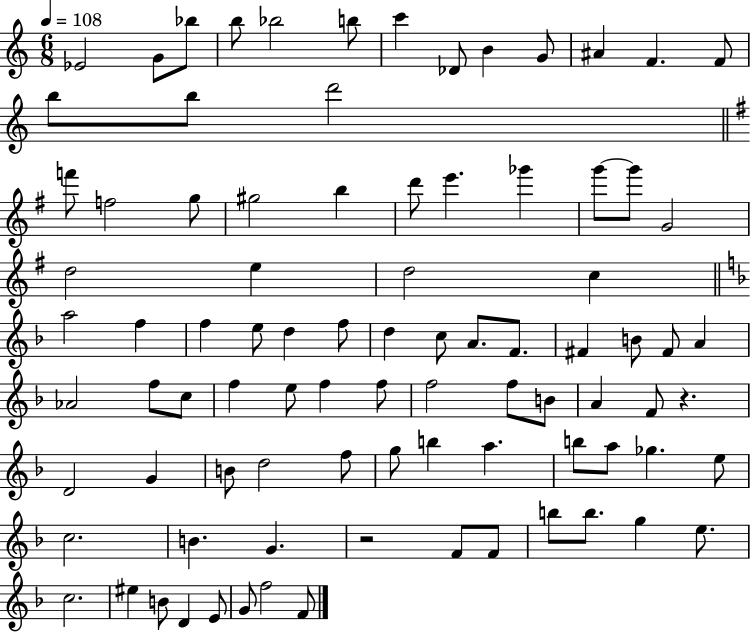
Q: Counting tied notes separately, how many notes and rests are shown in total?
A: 88